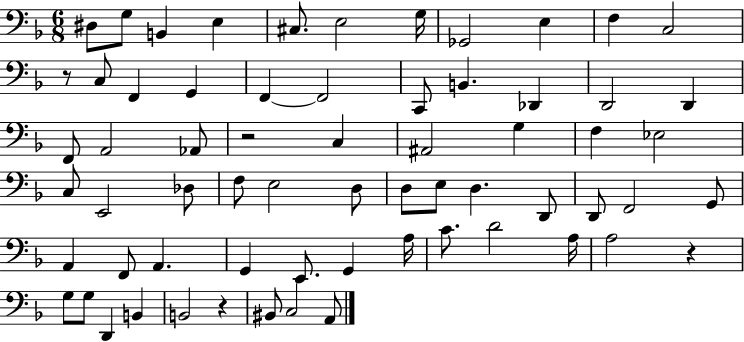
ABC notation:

X:1
T:
M:6/8
L:1/8
K:F clef=bass
^D, G, =B,,2 E,2 | ^C,3/2 E,4 G,/2 | _G,,4 E,2 | F,2 C,4 |
z C, F,,2 G,,2 | F,,2- F,,4 | C,, =B,,3 _D,,2 | D,,4 D,,2 |
F,, A,,4 _A,, | z4 C,2 | ^A,,4 G,2 | F,2 _E,4 |
C, E,,4 _D, | F, E,4 D, | D, E, D,3 D,, | D,, F,,4 G,, |
A,,2 F,, A,,3 | G,,2 E,,3/2 G,,2 A,/2 | C3/2 D4 A,/2 | A,4 z2 |
G, G, D,,2 =B,,2 | =B,,4 z2 | ^B,, C,4 A,, |]